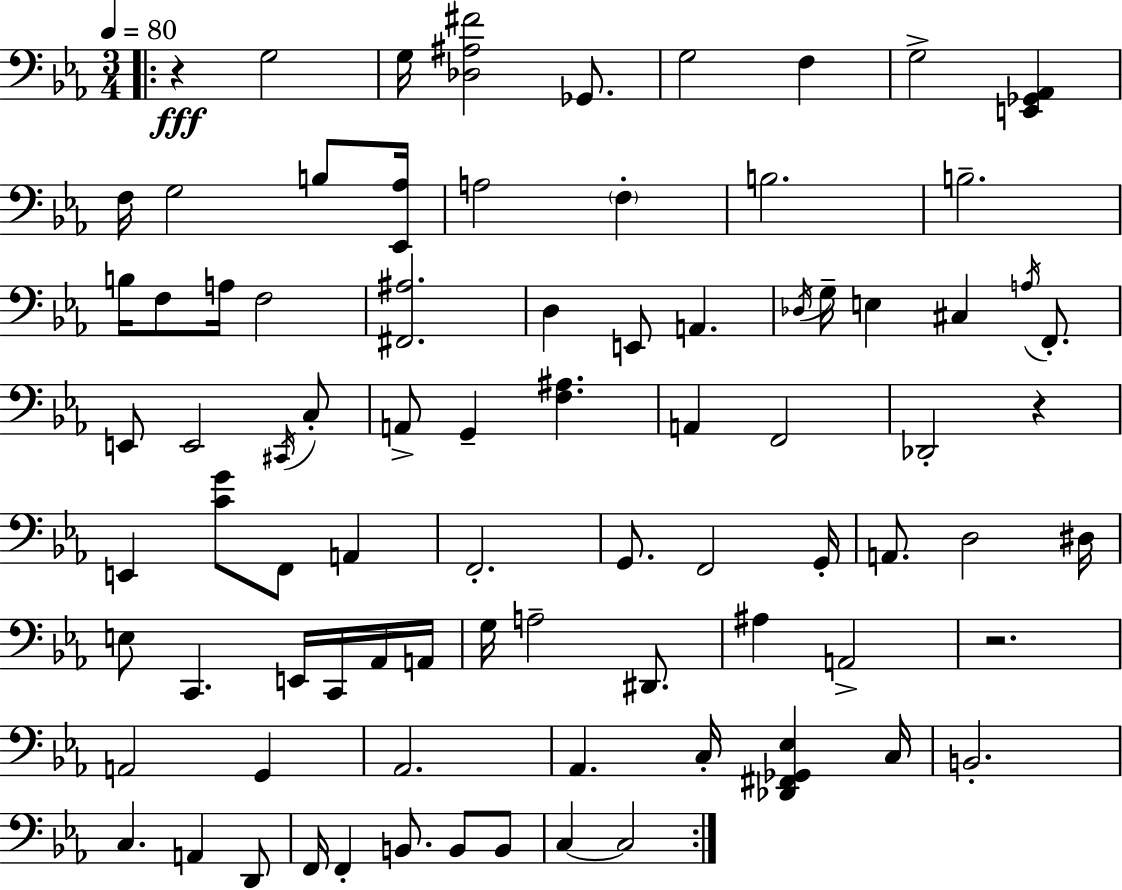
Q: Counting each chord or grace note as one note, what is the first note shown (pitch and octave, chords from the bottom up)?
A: G3